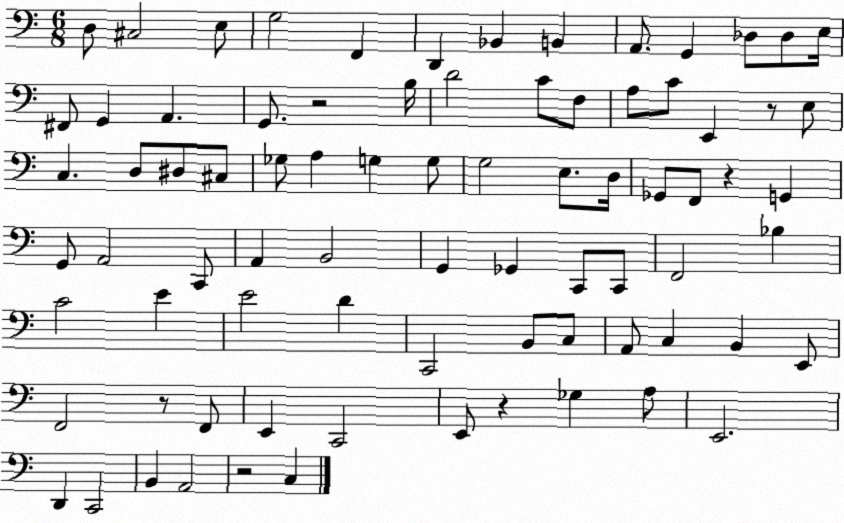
X:1
T:
M:6/8
L:1/8
K:C clef=bass
D, ^C,4 E, | G,4 F,,2 | D,,2 _B,,2 =B,,2 | A,,3/2 G,,2 _D, _D, E,/2 |
^F,, G,,2 A,,3 | G,,3/2 z4 B,/2 | D4 C F, | A, C E,,2 z E, |
C,3 D, ^D, ^C, | _G, A,2 =G,2 =G, | G,4 E,3/2 D,/2 | _G,, F,, z2 =G,,2 |
G,, A,,4 C,, | A,,2 B,,4 | G,,2 _G,,2 C,, C,, | F,,4 _B,2 |
C4 E2 | E4 D2 | C,,4 B,, C, | A,, C,2 B,,2 E,, |
F,,4 z F,, | E,,2 C,,4 | E,, z2 _G,2 A, | E,,6 |
D,,2 C,,4 | B,,2 A,,4 | z4 C,2 |]